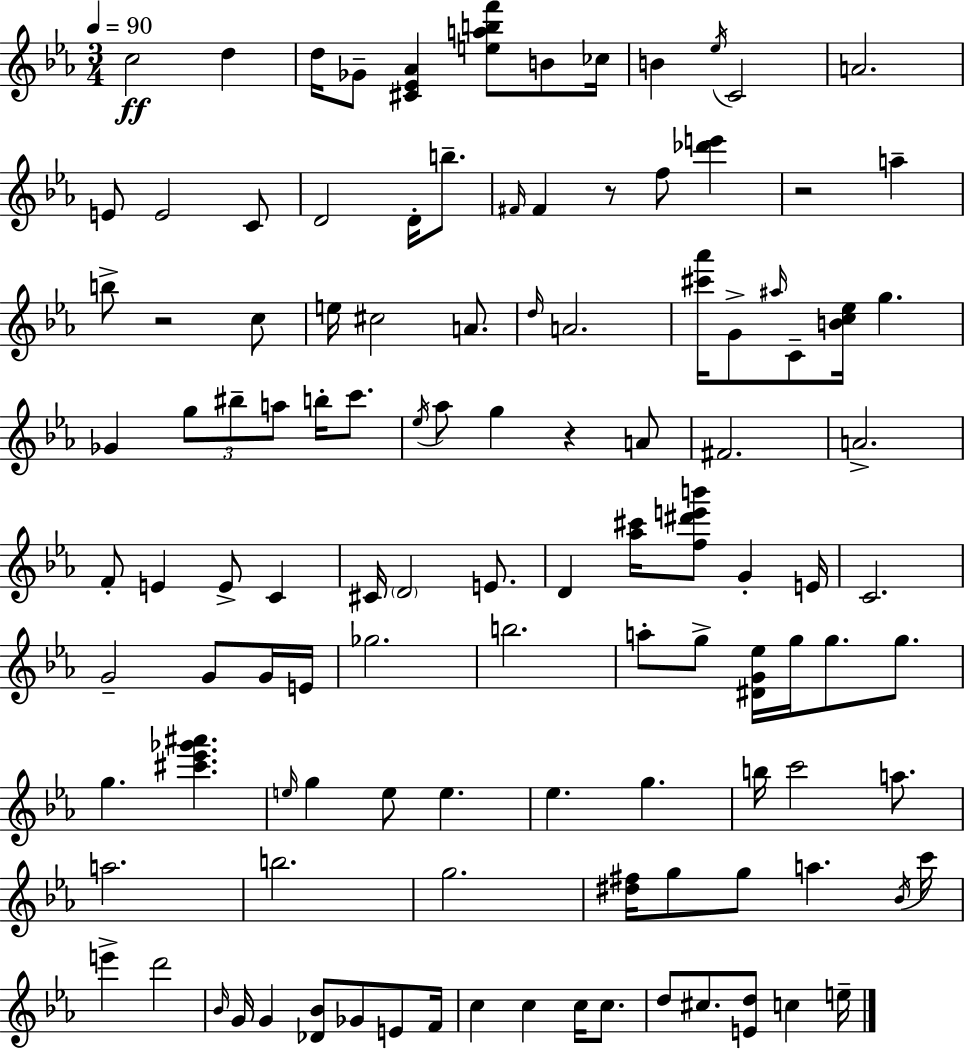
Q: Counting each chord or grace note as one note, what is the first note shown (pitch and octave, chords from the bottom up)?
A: C5